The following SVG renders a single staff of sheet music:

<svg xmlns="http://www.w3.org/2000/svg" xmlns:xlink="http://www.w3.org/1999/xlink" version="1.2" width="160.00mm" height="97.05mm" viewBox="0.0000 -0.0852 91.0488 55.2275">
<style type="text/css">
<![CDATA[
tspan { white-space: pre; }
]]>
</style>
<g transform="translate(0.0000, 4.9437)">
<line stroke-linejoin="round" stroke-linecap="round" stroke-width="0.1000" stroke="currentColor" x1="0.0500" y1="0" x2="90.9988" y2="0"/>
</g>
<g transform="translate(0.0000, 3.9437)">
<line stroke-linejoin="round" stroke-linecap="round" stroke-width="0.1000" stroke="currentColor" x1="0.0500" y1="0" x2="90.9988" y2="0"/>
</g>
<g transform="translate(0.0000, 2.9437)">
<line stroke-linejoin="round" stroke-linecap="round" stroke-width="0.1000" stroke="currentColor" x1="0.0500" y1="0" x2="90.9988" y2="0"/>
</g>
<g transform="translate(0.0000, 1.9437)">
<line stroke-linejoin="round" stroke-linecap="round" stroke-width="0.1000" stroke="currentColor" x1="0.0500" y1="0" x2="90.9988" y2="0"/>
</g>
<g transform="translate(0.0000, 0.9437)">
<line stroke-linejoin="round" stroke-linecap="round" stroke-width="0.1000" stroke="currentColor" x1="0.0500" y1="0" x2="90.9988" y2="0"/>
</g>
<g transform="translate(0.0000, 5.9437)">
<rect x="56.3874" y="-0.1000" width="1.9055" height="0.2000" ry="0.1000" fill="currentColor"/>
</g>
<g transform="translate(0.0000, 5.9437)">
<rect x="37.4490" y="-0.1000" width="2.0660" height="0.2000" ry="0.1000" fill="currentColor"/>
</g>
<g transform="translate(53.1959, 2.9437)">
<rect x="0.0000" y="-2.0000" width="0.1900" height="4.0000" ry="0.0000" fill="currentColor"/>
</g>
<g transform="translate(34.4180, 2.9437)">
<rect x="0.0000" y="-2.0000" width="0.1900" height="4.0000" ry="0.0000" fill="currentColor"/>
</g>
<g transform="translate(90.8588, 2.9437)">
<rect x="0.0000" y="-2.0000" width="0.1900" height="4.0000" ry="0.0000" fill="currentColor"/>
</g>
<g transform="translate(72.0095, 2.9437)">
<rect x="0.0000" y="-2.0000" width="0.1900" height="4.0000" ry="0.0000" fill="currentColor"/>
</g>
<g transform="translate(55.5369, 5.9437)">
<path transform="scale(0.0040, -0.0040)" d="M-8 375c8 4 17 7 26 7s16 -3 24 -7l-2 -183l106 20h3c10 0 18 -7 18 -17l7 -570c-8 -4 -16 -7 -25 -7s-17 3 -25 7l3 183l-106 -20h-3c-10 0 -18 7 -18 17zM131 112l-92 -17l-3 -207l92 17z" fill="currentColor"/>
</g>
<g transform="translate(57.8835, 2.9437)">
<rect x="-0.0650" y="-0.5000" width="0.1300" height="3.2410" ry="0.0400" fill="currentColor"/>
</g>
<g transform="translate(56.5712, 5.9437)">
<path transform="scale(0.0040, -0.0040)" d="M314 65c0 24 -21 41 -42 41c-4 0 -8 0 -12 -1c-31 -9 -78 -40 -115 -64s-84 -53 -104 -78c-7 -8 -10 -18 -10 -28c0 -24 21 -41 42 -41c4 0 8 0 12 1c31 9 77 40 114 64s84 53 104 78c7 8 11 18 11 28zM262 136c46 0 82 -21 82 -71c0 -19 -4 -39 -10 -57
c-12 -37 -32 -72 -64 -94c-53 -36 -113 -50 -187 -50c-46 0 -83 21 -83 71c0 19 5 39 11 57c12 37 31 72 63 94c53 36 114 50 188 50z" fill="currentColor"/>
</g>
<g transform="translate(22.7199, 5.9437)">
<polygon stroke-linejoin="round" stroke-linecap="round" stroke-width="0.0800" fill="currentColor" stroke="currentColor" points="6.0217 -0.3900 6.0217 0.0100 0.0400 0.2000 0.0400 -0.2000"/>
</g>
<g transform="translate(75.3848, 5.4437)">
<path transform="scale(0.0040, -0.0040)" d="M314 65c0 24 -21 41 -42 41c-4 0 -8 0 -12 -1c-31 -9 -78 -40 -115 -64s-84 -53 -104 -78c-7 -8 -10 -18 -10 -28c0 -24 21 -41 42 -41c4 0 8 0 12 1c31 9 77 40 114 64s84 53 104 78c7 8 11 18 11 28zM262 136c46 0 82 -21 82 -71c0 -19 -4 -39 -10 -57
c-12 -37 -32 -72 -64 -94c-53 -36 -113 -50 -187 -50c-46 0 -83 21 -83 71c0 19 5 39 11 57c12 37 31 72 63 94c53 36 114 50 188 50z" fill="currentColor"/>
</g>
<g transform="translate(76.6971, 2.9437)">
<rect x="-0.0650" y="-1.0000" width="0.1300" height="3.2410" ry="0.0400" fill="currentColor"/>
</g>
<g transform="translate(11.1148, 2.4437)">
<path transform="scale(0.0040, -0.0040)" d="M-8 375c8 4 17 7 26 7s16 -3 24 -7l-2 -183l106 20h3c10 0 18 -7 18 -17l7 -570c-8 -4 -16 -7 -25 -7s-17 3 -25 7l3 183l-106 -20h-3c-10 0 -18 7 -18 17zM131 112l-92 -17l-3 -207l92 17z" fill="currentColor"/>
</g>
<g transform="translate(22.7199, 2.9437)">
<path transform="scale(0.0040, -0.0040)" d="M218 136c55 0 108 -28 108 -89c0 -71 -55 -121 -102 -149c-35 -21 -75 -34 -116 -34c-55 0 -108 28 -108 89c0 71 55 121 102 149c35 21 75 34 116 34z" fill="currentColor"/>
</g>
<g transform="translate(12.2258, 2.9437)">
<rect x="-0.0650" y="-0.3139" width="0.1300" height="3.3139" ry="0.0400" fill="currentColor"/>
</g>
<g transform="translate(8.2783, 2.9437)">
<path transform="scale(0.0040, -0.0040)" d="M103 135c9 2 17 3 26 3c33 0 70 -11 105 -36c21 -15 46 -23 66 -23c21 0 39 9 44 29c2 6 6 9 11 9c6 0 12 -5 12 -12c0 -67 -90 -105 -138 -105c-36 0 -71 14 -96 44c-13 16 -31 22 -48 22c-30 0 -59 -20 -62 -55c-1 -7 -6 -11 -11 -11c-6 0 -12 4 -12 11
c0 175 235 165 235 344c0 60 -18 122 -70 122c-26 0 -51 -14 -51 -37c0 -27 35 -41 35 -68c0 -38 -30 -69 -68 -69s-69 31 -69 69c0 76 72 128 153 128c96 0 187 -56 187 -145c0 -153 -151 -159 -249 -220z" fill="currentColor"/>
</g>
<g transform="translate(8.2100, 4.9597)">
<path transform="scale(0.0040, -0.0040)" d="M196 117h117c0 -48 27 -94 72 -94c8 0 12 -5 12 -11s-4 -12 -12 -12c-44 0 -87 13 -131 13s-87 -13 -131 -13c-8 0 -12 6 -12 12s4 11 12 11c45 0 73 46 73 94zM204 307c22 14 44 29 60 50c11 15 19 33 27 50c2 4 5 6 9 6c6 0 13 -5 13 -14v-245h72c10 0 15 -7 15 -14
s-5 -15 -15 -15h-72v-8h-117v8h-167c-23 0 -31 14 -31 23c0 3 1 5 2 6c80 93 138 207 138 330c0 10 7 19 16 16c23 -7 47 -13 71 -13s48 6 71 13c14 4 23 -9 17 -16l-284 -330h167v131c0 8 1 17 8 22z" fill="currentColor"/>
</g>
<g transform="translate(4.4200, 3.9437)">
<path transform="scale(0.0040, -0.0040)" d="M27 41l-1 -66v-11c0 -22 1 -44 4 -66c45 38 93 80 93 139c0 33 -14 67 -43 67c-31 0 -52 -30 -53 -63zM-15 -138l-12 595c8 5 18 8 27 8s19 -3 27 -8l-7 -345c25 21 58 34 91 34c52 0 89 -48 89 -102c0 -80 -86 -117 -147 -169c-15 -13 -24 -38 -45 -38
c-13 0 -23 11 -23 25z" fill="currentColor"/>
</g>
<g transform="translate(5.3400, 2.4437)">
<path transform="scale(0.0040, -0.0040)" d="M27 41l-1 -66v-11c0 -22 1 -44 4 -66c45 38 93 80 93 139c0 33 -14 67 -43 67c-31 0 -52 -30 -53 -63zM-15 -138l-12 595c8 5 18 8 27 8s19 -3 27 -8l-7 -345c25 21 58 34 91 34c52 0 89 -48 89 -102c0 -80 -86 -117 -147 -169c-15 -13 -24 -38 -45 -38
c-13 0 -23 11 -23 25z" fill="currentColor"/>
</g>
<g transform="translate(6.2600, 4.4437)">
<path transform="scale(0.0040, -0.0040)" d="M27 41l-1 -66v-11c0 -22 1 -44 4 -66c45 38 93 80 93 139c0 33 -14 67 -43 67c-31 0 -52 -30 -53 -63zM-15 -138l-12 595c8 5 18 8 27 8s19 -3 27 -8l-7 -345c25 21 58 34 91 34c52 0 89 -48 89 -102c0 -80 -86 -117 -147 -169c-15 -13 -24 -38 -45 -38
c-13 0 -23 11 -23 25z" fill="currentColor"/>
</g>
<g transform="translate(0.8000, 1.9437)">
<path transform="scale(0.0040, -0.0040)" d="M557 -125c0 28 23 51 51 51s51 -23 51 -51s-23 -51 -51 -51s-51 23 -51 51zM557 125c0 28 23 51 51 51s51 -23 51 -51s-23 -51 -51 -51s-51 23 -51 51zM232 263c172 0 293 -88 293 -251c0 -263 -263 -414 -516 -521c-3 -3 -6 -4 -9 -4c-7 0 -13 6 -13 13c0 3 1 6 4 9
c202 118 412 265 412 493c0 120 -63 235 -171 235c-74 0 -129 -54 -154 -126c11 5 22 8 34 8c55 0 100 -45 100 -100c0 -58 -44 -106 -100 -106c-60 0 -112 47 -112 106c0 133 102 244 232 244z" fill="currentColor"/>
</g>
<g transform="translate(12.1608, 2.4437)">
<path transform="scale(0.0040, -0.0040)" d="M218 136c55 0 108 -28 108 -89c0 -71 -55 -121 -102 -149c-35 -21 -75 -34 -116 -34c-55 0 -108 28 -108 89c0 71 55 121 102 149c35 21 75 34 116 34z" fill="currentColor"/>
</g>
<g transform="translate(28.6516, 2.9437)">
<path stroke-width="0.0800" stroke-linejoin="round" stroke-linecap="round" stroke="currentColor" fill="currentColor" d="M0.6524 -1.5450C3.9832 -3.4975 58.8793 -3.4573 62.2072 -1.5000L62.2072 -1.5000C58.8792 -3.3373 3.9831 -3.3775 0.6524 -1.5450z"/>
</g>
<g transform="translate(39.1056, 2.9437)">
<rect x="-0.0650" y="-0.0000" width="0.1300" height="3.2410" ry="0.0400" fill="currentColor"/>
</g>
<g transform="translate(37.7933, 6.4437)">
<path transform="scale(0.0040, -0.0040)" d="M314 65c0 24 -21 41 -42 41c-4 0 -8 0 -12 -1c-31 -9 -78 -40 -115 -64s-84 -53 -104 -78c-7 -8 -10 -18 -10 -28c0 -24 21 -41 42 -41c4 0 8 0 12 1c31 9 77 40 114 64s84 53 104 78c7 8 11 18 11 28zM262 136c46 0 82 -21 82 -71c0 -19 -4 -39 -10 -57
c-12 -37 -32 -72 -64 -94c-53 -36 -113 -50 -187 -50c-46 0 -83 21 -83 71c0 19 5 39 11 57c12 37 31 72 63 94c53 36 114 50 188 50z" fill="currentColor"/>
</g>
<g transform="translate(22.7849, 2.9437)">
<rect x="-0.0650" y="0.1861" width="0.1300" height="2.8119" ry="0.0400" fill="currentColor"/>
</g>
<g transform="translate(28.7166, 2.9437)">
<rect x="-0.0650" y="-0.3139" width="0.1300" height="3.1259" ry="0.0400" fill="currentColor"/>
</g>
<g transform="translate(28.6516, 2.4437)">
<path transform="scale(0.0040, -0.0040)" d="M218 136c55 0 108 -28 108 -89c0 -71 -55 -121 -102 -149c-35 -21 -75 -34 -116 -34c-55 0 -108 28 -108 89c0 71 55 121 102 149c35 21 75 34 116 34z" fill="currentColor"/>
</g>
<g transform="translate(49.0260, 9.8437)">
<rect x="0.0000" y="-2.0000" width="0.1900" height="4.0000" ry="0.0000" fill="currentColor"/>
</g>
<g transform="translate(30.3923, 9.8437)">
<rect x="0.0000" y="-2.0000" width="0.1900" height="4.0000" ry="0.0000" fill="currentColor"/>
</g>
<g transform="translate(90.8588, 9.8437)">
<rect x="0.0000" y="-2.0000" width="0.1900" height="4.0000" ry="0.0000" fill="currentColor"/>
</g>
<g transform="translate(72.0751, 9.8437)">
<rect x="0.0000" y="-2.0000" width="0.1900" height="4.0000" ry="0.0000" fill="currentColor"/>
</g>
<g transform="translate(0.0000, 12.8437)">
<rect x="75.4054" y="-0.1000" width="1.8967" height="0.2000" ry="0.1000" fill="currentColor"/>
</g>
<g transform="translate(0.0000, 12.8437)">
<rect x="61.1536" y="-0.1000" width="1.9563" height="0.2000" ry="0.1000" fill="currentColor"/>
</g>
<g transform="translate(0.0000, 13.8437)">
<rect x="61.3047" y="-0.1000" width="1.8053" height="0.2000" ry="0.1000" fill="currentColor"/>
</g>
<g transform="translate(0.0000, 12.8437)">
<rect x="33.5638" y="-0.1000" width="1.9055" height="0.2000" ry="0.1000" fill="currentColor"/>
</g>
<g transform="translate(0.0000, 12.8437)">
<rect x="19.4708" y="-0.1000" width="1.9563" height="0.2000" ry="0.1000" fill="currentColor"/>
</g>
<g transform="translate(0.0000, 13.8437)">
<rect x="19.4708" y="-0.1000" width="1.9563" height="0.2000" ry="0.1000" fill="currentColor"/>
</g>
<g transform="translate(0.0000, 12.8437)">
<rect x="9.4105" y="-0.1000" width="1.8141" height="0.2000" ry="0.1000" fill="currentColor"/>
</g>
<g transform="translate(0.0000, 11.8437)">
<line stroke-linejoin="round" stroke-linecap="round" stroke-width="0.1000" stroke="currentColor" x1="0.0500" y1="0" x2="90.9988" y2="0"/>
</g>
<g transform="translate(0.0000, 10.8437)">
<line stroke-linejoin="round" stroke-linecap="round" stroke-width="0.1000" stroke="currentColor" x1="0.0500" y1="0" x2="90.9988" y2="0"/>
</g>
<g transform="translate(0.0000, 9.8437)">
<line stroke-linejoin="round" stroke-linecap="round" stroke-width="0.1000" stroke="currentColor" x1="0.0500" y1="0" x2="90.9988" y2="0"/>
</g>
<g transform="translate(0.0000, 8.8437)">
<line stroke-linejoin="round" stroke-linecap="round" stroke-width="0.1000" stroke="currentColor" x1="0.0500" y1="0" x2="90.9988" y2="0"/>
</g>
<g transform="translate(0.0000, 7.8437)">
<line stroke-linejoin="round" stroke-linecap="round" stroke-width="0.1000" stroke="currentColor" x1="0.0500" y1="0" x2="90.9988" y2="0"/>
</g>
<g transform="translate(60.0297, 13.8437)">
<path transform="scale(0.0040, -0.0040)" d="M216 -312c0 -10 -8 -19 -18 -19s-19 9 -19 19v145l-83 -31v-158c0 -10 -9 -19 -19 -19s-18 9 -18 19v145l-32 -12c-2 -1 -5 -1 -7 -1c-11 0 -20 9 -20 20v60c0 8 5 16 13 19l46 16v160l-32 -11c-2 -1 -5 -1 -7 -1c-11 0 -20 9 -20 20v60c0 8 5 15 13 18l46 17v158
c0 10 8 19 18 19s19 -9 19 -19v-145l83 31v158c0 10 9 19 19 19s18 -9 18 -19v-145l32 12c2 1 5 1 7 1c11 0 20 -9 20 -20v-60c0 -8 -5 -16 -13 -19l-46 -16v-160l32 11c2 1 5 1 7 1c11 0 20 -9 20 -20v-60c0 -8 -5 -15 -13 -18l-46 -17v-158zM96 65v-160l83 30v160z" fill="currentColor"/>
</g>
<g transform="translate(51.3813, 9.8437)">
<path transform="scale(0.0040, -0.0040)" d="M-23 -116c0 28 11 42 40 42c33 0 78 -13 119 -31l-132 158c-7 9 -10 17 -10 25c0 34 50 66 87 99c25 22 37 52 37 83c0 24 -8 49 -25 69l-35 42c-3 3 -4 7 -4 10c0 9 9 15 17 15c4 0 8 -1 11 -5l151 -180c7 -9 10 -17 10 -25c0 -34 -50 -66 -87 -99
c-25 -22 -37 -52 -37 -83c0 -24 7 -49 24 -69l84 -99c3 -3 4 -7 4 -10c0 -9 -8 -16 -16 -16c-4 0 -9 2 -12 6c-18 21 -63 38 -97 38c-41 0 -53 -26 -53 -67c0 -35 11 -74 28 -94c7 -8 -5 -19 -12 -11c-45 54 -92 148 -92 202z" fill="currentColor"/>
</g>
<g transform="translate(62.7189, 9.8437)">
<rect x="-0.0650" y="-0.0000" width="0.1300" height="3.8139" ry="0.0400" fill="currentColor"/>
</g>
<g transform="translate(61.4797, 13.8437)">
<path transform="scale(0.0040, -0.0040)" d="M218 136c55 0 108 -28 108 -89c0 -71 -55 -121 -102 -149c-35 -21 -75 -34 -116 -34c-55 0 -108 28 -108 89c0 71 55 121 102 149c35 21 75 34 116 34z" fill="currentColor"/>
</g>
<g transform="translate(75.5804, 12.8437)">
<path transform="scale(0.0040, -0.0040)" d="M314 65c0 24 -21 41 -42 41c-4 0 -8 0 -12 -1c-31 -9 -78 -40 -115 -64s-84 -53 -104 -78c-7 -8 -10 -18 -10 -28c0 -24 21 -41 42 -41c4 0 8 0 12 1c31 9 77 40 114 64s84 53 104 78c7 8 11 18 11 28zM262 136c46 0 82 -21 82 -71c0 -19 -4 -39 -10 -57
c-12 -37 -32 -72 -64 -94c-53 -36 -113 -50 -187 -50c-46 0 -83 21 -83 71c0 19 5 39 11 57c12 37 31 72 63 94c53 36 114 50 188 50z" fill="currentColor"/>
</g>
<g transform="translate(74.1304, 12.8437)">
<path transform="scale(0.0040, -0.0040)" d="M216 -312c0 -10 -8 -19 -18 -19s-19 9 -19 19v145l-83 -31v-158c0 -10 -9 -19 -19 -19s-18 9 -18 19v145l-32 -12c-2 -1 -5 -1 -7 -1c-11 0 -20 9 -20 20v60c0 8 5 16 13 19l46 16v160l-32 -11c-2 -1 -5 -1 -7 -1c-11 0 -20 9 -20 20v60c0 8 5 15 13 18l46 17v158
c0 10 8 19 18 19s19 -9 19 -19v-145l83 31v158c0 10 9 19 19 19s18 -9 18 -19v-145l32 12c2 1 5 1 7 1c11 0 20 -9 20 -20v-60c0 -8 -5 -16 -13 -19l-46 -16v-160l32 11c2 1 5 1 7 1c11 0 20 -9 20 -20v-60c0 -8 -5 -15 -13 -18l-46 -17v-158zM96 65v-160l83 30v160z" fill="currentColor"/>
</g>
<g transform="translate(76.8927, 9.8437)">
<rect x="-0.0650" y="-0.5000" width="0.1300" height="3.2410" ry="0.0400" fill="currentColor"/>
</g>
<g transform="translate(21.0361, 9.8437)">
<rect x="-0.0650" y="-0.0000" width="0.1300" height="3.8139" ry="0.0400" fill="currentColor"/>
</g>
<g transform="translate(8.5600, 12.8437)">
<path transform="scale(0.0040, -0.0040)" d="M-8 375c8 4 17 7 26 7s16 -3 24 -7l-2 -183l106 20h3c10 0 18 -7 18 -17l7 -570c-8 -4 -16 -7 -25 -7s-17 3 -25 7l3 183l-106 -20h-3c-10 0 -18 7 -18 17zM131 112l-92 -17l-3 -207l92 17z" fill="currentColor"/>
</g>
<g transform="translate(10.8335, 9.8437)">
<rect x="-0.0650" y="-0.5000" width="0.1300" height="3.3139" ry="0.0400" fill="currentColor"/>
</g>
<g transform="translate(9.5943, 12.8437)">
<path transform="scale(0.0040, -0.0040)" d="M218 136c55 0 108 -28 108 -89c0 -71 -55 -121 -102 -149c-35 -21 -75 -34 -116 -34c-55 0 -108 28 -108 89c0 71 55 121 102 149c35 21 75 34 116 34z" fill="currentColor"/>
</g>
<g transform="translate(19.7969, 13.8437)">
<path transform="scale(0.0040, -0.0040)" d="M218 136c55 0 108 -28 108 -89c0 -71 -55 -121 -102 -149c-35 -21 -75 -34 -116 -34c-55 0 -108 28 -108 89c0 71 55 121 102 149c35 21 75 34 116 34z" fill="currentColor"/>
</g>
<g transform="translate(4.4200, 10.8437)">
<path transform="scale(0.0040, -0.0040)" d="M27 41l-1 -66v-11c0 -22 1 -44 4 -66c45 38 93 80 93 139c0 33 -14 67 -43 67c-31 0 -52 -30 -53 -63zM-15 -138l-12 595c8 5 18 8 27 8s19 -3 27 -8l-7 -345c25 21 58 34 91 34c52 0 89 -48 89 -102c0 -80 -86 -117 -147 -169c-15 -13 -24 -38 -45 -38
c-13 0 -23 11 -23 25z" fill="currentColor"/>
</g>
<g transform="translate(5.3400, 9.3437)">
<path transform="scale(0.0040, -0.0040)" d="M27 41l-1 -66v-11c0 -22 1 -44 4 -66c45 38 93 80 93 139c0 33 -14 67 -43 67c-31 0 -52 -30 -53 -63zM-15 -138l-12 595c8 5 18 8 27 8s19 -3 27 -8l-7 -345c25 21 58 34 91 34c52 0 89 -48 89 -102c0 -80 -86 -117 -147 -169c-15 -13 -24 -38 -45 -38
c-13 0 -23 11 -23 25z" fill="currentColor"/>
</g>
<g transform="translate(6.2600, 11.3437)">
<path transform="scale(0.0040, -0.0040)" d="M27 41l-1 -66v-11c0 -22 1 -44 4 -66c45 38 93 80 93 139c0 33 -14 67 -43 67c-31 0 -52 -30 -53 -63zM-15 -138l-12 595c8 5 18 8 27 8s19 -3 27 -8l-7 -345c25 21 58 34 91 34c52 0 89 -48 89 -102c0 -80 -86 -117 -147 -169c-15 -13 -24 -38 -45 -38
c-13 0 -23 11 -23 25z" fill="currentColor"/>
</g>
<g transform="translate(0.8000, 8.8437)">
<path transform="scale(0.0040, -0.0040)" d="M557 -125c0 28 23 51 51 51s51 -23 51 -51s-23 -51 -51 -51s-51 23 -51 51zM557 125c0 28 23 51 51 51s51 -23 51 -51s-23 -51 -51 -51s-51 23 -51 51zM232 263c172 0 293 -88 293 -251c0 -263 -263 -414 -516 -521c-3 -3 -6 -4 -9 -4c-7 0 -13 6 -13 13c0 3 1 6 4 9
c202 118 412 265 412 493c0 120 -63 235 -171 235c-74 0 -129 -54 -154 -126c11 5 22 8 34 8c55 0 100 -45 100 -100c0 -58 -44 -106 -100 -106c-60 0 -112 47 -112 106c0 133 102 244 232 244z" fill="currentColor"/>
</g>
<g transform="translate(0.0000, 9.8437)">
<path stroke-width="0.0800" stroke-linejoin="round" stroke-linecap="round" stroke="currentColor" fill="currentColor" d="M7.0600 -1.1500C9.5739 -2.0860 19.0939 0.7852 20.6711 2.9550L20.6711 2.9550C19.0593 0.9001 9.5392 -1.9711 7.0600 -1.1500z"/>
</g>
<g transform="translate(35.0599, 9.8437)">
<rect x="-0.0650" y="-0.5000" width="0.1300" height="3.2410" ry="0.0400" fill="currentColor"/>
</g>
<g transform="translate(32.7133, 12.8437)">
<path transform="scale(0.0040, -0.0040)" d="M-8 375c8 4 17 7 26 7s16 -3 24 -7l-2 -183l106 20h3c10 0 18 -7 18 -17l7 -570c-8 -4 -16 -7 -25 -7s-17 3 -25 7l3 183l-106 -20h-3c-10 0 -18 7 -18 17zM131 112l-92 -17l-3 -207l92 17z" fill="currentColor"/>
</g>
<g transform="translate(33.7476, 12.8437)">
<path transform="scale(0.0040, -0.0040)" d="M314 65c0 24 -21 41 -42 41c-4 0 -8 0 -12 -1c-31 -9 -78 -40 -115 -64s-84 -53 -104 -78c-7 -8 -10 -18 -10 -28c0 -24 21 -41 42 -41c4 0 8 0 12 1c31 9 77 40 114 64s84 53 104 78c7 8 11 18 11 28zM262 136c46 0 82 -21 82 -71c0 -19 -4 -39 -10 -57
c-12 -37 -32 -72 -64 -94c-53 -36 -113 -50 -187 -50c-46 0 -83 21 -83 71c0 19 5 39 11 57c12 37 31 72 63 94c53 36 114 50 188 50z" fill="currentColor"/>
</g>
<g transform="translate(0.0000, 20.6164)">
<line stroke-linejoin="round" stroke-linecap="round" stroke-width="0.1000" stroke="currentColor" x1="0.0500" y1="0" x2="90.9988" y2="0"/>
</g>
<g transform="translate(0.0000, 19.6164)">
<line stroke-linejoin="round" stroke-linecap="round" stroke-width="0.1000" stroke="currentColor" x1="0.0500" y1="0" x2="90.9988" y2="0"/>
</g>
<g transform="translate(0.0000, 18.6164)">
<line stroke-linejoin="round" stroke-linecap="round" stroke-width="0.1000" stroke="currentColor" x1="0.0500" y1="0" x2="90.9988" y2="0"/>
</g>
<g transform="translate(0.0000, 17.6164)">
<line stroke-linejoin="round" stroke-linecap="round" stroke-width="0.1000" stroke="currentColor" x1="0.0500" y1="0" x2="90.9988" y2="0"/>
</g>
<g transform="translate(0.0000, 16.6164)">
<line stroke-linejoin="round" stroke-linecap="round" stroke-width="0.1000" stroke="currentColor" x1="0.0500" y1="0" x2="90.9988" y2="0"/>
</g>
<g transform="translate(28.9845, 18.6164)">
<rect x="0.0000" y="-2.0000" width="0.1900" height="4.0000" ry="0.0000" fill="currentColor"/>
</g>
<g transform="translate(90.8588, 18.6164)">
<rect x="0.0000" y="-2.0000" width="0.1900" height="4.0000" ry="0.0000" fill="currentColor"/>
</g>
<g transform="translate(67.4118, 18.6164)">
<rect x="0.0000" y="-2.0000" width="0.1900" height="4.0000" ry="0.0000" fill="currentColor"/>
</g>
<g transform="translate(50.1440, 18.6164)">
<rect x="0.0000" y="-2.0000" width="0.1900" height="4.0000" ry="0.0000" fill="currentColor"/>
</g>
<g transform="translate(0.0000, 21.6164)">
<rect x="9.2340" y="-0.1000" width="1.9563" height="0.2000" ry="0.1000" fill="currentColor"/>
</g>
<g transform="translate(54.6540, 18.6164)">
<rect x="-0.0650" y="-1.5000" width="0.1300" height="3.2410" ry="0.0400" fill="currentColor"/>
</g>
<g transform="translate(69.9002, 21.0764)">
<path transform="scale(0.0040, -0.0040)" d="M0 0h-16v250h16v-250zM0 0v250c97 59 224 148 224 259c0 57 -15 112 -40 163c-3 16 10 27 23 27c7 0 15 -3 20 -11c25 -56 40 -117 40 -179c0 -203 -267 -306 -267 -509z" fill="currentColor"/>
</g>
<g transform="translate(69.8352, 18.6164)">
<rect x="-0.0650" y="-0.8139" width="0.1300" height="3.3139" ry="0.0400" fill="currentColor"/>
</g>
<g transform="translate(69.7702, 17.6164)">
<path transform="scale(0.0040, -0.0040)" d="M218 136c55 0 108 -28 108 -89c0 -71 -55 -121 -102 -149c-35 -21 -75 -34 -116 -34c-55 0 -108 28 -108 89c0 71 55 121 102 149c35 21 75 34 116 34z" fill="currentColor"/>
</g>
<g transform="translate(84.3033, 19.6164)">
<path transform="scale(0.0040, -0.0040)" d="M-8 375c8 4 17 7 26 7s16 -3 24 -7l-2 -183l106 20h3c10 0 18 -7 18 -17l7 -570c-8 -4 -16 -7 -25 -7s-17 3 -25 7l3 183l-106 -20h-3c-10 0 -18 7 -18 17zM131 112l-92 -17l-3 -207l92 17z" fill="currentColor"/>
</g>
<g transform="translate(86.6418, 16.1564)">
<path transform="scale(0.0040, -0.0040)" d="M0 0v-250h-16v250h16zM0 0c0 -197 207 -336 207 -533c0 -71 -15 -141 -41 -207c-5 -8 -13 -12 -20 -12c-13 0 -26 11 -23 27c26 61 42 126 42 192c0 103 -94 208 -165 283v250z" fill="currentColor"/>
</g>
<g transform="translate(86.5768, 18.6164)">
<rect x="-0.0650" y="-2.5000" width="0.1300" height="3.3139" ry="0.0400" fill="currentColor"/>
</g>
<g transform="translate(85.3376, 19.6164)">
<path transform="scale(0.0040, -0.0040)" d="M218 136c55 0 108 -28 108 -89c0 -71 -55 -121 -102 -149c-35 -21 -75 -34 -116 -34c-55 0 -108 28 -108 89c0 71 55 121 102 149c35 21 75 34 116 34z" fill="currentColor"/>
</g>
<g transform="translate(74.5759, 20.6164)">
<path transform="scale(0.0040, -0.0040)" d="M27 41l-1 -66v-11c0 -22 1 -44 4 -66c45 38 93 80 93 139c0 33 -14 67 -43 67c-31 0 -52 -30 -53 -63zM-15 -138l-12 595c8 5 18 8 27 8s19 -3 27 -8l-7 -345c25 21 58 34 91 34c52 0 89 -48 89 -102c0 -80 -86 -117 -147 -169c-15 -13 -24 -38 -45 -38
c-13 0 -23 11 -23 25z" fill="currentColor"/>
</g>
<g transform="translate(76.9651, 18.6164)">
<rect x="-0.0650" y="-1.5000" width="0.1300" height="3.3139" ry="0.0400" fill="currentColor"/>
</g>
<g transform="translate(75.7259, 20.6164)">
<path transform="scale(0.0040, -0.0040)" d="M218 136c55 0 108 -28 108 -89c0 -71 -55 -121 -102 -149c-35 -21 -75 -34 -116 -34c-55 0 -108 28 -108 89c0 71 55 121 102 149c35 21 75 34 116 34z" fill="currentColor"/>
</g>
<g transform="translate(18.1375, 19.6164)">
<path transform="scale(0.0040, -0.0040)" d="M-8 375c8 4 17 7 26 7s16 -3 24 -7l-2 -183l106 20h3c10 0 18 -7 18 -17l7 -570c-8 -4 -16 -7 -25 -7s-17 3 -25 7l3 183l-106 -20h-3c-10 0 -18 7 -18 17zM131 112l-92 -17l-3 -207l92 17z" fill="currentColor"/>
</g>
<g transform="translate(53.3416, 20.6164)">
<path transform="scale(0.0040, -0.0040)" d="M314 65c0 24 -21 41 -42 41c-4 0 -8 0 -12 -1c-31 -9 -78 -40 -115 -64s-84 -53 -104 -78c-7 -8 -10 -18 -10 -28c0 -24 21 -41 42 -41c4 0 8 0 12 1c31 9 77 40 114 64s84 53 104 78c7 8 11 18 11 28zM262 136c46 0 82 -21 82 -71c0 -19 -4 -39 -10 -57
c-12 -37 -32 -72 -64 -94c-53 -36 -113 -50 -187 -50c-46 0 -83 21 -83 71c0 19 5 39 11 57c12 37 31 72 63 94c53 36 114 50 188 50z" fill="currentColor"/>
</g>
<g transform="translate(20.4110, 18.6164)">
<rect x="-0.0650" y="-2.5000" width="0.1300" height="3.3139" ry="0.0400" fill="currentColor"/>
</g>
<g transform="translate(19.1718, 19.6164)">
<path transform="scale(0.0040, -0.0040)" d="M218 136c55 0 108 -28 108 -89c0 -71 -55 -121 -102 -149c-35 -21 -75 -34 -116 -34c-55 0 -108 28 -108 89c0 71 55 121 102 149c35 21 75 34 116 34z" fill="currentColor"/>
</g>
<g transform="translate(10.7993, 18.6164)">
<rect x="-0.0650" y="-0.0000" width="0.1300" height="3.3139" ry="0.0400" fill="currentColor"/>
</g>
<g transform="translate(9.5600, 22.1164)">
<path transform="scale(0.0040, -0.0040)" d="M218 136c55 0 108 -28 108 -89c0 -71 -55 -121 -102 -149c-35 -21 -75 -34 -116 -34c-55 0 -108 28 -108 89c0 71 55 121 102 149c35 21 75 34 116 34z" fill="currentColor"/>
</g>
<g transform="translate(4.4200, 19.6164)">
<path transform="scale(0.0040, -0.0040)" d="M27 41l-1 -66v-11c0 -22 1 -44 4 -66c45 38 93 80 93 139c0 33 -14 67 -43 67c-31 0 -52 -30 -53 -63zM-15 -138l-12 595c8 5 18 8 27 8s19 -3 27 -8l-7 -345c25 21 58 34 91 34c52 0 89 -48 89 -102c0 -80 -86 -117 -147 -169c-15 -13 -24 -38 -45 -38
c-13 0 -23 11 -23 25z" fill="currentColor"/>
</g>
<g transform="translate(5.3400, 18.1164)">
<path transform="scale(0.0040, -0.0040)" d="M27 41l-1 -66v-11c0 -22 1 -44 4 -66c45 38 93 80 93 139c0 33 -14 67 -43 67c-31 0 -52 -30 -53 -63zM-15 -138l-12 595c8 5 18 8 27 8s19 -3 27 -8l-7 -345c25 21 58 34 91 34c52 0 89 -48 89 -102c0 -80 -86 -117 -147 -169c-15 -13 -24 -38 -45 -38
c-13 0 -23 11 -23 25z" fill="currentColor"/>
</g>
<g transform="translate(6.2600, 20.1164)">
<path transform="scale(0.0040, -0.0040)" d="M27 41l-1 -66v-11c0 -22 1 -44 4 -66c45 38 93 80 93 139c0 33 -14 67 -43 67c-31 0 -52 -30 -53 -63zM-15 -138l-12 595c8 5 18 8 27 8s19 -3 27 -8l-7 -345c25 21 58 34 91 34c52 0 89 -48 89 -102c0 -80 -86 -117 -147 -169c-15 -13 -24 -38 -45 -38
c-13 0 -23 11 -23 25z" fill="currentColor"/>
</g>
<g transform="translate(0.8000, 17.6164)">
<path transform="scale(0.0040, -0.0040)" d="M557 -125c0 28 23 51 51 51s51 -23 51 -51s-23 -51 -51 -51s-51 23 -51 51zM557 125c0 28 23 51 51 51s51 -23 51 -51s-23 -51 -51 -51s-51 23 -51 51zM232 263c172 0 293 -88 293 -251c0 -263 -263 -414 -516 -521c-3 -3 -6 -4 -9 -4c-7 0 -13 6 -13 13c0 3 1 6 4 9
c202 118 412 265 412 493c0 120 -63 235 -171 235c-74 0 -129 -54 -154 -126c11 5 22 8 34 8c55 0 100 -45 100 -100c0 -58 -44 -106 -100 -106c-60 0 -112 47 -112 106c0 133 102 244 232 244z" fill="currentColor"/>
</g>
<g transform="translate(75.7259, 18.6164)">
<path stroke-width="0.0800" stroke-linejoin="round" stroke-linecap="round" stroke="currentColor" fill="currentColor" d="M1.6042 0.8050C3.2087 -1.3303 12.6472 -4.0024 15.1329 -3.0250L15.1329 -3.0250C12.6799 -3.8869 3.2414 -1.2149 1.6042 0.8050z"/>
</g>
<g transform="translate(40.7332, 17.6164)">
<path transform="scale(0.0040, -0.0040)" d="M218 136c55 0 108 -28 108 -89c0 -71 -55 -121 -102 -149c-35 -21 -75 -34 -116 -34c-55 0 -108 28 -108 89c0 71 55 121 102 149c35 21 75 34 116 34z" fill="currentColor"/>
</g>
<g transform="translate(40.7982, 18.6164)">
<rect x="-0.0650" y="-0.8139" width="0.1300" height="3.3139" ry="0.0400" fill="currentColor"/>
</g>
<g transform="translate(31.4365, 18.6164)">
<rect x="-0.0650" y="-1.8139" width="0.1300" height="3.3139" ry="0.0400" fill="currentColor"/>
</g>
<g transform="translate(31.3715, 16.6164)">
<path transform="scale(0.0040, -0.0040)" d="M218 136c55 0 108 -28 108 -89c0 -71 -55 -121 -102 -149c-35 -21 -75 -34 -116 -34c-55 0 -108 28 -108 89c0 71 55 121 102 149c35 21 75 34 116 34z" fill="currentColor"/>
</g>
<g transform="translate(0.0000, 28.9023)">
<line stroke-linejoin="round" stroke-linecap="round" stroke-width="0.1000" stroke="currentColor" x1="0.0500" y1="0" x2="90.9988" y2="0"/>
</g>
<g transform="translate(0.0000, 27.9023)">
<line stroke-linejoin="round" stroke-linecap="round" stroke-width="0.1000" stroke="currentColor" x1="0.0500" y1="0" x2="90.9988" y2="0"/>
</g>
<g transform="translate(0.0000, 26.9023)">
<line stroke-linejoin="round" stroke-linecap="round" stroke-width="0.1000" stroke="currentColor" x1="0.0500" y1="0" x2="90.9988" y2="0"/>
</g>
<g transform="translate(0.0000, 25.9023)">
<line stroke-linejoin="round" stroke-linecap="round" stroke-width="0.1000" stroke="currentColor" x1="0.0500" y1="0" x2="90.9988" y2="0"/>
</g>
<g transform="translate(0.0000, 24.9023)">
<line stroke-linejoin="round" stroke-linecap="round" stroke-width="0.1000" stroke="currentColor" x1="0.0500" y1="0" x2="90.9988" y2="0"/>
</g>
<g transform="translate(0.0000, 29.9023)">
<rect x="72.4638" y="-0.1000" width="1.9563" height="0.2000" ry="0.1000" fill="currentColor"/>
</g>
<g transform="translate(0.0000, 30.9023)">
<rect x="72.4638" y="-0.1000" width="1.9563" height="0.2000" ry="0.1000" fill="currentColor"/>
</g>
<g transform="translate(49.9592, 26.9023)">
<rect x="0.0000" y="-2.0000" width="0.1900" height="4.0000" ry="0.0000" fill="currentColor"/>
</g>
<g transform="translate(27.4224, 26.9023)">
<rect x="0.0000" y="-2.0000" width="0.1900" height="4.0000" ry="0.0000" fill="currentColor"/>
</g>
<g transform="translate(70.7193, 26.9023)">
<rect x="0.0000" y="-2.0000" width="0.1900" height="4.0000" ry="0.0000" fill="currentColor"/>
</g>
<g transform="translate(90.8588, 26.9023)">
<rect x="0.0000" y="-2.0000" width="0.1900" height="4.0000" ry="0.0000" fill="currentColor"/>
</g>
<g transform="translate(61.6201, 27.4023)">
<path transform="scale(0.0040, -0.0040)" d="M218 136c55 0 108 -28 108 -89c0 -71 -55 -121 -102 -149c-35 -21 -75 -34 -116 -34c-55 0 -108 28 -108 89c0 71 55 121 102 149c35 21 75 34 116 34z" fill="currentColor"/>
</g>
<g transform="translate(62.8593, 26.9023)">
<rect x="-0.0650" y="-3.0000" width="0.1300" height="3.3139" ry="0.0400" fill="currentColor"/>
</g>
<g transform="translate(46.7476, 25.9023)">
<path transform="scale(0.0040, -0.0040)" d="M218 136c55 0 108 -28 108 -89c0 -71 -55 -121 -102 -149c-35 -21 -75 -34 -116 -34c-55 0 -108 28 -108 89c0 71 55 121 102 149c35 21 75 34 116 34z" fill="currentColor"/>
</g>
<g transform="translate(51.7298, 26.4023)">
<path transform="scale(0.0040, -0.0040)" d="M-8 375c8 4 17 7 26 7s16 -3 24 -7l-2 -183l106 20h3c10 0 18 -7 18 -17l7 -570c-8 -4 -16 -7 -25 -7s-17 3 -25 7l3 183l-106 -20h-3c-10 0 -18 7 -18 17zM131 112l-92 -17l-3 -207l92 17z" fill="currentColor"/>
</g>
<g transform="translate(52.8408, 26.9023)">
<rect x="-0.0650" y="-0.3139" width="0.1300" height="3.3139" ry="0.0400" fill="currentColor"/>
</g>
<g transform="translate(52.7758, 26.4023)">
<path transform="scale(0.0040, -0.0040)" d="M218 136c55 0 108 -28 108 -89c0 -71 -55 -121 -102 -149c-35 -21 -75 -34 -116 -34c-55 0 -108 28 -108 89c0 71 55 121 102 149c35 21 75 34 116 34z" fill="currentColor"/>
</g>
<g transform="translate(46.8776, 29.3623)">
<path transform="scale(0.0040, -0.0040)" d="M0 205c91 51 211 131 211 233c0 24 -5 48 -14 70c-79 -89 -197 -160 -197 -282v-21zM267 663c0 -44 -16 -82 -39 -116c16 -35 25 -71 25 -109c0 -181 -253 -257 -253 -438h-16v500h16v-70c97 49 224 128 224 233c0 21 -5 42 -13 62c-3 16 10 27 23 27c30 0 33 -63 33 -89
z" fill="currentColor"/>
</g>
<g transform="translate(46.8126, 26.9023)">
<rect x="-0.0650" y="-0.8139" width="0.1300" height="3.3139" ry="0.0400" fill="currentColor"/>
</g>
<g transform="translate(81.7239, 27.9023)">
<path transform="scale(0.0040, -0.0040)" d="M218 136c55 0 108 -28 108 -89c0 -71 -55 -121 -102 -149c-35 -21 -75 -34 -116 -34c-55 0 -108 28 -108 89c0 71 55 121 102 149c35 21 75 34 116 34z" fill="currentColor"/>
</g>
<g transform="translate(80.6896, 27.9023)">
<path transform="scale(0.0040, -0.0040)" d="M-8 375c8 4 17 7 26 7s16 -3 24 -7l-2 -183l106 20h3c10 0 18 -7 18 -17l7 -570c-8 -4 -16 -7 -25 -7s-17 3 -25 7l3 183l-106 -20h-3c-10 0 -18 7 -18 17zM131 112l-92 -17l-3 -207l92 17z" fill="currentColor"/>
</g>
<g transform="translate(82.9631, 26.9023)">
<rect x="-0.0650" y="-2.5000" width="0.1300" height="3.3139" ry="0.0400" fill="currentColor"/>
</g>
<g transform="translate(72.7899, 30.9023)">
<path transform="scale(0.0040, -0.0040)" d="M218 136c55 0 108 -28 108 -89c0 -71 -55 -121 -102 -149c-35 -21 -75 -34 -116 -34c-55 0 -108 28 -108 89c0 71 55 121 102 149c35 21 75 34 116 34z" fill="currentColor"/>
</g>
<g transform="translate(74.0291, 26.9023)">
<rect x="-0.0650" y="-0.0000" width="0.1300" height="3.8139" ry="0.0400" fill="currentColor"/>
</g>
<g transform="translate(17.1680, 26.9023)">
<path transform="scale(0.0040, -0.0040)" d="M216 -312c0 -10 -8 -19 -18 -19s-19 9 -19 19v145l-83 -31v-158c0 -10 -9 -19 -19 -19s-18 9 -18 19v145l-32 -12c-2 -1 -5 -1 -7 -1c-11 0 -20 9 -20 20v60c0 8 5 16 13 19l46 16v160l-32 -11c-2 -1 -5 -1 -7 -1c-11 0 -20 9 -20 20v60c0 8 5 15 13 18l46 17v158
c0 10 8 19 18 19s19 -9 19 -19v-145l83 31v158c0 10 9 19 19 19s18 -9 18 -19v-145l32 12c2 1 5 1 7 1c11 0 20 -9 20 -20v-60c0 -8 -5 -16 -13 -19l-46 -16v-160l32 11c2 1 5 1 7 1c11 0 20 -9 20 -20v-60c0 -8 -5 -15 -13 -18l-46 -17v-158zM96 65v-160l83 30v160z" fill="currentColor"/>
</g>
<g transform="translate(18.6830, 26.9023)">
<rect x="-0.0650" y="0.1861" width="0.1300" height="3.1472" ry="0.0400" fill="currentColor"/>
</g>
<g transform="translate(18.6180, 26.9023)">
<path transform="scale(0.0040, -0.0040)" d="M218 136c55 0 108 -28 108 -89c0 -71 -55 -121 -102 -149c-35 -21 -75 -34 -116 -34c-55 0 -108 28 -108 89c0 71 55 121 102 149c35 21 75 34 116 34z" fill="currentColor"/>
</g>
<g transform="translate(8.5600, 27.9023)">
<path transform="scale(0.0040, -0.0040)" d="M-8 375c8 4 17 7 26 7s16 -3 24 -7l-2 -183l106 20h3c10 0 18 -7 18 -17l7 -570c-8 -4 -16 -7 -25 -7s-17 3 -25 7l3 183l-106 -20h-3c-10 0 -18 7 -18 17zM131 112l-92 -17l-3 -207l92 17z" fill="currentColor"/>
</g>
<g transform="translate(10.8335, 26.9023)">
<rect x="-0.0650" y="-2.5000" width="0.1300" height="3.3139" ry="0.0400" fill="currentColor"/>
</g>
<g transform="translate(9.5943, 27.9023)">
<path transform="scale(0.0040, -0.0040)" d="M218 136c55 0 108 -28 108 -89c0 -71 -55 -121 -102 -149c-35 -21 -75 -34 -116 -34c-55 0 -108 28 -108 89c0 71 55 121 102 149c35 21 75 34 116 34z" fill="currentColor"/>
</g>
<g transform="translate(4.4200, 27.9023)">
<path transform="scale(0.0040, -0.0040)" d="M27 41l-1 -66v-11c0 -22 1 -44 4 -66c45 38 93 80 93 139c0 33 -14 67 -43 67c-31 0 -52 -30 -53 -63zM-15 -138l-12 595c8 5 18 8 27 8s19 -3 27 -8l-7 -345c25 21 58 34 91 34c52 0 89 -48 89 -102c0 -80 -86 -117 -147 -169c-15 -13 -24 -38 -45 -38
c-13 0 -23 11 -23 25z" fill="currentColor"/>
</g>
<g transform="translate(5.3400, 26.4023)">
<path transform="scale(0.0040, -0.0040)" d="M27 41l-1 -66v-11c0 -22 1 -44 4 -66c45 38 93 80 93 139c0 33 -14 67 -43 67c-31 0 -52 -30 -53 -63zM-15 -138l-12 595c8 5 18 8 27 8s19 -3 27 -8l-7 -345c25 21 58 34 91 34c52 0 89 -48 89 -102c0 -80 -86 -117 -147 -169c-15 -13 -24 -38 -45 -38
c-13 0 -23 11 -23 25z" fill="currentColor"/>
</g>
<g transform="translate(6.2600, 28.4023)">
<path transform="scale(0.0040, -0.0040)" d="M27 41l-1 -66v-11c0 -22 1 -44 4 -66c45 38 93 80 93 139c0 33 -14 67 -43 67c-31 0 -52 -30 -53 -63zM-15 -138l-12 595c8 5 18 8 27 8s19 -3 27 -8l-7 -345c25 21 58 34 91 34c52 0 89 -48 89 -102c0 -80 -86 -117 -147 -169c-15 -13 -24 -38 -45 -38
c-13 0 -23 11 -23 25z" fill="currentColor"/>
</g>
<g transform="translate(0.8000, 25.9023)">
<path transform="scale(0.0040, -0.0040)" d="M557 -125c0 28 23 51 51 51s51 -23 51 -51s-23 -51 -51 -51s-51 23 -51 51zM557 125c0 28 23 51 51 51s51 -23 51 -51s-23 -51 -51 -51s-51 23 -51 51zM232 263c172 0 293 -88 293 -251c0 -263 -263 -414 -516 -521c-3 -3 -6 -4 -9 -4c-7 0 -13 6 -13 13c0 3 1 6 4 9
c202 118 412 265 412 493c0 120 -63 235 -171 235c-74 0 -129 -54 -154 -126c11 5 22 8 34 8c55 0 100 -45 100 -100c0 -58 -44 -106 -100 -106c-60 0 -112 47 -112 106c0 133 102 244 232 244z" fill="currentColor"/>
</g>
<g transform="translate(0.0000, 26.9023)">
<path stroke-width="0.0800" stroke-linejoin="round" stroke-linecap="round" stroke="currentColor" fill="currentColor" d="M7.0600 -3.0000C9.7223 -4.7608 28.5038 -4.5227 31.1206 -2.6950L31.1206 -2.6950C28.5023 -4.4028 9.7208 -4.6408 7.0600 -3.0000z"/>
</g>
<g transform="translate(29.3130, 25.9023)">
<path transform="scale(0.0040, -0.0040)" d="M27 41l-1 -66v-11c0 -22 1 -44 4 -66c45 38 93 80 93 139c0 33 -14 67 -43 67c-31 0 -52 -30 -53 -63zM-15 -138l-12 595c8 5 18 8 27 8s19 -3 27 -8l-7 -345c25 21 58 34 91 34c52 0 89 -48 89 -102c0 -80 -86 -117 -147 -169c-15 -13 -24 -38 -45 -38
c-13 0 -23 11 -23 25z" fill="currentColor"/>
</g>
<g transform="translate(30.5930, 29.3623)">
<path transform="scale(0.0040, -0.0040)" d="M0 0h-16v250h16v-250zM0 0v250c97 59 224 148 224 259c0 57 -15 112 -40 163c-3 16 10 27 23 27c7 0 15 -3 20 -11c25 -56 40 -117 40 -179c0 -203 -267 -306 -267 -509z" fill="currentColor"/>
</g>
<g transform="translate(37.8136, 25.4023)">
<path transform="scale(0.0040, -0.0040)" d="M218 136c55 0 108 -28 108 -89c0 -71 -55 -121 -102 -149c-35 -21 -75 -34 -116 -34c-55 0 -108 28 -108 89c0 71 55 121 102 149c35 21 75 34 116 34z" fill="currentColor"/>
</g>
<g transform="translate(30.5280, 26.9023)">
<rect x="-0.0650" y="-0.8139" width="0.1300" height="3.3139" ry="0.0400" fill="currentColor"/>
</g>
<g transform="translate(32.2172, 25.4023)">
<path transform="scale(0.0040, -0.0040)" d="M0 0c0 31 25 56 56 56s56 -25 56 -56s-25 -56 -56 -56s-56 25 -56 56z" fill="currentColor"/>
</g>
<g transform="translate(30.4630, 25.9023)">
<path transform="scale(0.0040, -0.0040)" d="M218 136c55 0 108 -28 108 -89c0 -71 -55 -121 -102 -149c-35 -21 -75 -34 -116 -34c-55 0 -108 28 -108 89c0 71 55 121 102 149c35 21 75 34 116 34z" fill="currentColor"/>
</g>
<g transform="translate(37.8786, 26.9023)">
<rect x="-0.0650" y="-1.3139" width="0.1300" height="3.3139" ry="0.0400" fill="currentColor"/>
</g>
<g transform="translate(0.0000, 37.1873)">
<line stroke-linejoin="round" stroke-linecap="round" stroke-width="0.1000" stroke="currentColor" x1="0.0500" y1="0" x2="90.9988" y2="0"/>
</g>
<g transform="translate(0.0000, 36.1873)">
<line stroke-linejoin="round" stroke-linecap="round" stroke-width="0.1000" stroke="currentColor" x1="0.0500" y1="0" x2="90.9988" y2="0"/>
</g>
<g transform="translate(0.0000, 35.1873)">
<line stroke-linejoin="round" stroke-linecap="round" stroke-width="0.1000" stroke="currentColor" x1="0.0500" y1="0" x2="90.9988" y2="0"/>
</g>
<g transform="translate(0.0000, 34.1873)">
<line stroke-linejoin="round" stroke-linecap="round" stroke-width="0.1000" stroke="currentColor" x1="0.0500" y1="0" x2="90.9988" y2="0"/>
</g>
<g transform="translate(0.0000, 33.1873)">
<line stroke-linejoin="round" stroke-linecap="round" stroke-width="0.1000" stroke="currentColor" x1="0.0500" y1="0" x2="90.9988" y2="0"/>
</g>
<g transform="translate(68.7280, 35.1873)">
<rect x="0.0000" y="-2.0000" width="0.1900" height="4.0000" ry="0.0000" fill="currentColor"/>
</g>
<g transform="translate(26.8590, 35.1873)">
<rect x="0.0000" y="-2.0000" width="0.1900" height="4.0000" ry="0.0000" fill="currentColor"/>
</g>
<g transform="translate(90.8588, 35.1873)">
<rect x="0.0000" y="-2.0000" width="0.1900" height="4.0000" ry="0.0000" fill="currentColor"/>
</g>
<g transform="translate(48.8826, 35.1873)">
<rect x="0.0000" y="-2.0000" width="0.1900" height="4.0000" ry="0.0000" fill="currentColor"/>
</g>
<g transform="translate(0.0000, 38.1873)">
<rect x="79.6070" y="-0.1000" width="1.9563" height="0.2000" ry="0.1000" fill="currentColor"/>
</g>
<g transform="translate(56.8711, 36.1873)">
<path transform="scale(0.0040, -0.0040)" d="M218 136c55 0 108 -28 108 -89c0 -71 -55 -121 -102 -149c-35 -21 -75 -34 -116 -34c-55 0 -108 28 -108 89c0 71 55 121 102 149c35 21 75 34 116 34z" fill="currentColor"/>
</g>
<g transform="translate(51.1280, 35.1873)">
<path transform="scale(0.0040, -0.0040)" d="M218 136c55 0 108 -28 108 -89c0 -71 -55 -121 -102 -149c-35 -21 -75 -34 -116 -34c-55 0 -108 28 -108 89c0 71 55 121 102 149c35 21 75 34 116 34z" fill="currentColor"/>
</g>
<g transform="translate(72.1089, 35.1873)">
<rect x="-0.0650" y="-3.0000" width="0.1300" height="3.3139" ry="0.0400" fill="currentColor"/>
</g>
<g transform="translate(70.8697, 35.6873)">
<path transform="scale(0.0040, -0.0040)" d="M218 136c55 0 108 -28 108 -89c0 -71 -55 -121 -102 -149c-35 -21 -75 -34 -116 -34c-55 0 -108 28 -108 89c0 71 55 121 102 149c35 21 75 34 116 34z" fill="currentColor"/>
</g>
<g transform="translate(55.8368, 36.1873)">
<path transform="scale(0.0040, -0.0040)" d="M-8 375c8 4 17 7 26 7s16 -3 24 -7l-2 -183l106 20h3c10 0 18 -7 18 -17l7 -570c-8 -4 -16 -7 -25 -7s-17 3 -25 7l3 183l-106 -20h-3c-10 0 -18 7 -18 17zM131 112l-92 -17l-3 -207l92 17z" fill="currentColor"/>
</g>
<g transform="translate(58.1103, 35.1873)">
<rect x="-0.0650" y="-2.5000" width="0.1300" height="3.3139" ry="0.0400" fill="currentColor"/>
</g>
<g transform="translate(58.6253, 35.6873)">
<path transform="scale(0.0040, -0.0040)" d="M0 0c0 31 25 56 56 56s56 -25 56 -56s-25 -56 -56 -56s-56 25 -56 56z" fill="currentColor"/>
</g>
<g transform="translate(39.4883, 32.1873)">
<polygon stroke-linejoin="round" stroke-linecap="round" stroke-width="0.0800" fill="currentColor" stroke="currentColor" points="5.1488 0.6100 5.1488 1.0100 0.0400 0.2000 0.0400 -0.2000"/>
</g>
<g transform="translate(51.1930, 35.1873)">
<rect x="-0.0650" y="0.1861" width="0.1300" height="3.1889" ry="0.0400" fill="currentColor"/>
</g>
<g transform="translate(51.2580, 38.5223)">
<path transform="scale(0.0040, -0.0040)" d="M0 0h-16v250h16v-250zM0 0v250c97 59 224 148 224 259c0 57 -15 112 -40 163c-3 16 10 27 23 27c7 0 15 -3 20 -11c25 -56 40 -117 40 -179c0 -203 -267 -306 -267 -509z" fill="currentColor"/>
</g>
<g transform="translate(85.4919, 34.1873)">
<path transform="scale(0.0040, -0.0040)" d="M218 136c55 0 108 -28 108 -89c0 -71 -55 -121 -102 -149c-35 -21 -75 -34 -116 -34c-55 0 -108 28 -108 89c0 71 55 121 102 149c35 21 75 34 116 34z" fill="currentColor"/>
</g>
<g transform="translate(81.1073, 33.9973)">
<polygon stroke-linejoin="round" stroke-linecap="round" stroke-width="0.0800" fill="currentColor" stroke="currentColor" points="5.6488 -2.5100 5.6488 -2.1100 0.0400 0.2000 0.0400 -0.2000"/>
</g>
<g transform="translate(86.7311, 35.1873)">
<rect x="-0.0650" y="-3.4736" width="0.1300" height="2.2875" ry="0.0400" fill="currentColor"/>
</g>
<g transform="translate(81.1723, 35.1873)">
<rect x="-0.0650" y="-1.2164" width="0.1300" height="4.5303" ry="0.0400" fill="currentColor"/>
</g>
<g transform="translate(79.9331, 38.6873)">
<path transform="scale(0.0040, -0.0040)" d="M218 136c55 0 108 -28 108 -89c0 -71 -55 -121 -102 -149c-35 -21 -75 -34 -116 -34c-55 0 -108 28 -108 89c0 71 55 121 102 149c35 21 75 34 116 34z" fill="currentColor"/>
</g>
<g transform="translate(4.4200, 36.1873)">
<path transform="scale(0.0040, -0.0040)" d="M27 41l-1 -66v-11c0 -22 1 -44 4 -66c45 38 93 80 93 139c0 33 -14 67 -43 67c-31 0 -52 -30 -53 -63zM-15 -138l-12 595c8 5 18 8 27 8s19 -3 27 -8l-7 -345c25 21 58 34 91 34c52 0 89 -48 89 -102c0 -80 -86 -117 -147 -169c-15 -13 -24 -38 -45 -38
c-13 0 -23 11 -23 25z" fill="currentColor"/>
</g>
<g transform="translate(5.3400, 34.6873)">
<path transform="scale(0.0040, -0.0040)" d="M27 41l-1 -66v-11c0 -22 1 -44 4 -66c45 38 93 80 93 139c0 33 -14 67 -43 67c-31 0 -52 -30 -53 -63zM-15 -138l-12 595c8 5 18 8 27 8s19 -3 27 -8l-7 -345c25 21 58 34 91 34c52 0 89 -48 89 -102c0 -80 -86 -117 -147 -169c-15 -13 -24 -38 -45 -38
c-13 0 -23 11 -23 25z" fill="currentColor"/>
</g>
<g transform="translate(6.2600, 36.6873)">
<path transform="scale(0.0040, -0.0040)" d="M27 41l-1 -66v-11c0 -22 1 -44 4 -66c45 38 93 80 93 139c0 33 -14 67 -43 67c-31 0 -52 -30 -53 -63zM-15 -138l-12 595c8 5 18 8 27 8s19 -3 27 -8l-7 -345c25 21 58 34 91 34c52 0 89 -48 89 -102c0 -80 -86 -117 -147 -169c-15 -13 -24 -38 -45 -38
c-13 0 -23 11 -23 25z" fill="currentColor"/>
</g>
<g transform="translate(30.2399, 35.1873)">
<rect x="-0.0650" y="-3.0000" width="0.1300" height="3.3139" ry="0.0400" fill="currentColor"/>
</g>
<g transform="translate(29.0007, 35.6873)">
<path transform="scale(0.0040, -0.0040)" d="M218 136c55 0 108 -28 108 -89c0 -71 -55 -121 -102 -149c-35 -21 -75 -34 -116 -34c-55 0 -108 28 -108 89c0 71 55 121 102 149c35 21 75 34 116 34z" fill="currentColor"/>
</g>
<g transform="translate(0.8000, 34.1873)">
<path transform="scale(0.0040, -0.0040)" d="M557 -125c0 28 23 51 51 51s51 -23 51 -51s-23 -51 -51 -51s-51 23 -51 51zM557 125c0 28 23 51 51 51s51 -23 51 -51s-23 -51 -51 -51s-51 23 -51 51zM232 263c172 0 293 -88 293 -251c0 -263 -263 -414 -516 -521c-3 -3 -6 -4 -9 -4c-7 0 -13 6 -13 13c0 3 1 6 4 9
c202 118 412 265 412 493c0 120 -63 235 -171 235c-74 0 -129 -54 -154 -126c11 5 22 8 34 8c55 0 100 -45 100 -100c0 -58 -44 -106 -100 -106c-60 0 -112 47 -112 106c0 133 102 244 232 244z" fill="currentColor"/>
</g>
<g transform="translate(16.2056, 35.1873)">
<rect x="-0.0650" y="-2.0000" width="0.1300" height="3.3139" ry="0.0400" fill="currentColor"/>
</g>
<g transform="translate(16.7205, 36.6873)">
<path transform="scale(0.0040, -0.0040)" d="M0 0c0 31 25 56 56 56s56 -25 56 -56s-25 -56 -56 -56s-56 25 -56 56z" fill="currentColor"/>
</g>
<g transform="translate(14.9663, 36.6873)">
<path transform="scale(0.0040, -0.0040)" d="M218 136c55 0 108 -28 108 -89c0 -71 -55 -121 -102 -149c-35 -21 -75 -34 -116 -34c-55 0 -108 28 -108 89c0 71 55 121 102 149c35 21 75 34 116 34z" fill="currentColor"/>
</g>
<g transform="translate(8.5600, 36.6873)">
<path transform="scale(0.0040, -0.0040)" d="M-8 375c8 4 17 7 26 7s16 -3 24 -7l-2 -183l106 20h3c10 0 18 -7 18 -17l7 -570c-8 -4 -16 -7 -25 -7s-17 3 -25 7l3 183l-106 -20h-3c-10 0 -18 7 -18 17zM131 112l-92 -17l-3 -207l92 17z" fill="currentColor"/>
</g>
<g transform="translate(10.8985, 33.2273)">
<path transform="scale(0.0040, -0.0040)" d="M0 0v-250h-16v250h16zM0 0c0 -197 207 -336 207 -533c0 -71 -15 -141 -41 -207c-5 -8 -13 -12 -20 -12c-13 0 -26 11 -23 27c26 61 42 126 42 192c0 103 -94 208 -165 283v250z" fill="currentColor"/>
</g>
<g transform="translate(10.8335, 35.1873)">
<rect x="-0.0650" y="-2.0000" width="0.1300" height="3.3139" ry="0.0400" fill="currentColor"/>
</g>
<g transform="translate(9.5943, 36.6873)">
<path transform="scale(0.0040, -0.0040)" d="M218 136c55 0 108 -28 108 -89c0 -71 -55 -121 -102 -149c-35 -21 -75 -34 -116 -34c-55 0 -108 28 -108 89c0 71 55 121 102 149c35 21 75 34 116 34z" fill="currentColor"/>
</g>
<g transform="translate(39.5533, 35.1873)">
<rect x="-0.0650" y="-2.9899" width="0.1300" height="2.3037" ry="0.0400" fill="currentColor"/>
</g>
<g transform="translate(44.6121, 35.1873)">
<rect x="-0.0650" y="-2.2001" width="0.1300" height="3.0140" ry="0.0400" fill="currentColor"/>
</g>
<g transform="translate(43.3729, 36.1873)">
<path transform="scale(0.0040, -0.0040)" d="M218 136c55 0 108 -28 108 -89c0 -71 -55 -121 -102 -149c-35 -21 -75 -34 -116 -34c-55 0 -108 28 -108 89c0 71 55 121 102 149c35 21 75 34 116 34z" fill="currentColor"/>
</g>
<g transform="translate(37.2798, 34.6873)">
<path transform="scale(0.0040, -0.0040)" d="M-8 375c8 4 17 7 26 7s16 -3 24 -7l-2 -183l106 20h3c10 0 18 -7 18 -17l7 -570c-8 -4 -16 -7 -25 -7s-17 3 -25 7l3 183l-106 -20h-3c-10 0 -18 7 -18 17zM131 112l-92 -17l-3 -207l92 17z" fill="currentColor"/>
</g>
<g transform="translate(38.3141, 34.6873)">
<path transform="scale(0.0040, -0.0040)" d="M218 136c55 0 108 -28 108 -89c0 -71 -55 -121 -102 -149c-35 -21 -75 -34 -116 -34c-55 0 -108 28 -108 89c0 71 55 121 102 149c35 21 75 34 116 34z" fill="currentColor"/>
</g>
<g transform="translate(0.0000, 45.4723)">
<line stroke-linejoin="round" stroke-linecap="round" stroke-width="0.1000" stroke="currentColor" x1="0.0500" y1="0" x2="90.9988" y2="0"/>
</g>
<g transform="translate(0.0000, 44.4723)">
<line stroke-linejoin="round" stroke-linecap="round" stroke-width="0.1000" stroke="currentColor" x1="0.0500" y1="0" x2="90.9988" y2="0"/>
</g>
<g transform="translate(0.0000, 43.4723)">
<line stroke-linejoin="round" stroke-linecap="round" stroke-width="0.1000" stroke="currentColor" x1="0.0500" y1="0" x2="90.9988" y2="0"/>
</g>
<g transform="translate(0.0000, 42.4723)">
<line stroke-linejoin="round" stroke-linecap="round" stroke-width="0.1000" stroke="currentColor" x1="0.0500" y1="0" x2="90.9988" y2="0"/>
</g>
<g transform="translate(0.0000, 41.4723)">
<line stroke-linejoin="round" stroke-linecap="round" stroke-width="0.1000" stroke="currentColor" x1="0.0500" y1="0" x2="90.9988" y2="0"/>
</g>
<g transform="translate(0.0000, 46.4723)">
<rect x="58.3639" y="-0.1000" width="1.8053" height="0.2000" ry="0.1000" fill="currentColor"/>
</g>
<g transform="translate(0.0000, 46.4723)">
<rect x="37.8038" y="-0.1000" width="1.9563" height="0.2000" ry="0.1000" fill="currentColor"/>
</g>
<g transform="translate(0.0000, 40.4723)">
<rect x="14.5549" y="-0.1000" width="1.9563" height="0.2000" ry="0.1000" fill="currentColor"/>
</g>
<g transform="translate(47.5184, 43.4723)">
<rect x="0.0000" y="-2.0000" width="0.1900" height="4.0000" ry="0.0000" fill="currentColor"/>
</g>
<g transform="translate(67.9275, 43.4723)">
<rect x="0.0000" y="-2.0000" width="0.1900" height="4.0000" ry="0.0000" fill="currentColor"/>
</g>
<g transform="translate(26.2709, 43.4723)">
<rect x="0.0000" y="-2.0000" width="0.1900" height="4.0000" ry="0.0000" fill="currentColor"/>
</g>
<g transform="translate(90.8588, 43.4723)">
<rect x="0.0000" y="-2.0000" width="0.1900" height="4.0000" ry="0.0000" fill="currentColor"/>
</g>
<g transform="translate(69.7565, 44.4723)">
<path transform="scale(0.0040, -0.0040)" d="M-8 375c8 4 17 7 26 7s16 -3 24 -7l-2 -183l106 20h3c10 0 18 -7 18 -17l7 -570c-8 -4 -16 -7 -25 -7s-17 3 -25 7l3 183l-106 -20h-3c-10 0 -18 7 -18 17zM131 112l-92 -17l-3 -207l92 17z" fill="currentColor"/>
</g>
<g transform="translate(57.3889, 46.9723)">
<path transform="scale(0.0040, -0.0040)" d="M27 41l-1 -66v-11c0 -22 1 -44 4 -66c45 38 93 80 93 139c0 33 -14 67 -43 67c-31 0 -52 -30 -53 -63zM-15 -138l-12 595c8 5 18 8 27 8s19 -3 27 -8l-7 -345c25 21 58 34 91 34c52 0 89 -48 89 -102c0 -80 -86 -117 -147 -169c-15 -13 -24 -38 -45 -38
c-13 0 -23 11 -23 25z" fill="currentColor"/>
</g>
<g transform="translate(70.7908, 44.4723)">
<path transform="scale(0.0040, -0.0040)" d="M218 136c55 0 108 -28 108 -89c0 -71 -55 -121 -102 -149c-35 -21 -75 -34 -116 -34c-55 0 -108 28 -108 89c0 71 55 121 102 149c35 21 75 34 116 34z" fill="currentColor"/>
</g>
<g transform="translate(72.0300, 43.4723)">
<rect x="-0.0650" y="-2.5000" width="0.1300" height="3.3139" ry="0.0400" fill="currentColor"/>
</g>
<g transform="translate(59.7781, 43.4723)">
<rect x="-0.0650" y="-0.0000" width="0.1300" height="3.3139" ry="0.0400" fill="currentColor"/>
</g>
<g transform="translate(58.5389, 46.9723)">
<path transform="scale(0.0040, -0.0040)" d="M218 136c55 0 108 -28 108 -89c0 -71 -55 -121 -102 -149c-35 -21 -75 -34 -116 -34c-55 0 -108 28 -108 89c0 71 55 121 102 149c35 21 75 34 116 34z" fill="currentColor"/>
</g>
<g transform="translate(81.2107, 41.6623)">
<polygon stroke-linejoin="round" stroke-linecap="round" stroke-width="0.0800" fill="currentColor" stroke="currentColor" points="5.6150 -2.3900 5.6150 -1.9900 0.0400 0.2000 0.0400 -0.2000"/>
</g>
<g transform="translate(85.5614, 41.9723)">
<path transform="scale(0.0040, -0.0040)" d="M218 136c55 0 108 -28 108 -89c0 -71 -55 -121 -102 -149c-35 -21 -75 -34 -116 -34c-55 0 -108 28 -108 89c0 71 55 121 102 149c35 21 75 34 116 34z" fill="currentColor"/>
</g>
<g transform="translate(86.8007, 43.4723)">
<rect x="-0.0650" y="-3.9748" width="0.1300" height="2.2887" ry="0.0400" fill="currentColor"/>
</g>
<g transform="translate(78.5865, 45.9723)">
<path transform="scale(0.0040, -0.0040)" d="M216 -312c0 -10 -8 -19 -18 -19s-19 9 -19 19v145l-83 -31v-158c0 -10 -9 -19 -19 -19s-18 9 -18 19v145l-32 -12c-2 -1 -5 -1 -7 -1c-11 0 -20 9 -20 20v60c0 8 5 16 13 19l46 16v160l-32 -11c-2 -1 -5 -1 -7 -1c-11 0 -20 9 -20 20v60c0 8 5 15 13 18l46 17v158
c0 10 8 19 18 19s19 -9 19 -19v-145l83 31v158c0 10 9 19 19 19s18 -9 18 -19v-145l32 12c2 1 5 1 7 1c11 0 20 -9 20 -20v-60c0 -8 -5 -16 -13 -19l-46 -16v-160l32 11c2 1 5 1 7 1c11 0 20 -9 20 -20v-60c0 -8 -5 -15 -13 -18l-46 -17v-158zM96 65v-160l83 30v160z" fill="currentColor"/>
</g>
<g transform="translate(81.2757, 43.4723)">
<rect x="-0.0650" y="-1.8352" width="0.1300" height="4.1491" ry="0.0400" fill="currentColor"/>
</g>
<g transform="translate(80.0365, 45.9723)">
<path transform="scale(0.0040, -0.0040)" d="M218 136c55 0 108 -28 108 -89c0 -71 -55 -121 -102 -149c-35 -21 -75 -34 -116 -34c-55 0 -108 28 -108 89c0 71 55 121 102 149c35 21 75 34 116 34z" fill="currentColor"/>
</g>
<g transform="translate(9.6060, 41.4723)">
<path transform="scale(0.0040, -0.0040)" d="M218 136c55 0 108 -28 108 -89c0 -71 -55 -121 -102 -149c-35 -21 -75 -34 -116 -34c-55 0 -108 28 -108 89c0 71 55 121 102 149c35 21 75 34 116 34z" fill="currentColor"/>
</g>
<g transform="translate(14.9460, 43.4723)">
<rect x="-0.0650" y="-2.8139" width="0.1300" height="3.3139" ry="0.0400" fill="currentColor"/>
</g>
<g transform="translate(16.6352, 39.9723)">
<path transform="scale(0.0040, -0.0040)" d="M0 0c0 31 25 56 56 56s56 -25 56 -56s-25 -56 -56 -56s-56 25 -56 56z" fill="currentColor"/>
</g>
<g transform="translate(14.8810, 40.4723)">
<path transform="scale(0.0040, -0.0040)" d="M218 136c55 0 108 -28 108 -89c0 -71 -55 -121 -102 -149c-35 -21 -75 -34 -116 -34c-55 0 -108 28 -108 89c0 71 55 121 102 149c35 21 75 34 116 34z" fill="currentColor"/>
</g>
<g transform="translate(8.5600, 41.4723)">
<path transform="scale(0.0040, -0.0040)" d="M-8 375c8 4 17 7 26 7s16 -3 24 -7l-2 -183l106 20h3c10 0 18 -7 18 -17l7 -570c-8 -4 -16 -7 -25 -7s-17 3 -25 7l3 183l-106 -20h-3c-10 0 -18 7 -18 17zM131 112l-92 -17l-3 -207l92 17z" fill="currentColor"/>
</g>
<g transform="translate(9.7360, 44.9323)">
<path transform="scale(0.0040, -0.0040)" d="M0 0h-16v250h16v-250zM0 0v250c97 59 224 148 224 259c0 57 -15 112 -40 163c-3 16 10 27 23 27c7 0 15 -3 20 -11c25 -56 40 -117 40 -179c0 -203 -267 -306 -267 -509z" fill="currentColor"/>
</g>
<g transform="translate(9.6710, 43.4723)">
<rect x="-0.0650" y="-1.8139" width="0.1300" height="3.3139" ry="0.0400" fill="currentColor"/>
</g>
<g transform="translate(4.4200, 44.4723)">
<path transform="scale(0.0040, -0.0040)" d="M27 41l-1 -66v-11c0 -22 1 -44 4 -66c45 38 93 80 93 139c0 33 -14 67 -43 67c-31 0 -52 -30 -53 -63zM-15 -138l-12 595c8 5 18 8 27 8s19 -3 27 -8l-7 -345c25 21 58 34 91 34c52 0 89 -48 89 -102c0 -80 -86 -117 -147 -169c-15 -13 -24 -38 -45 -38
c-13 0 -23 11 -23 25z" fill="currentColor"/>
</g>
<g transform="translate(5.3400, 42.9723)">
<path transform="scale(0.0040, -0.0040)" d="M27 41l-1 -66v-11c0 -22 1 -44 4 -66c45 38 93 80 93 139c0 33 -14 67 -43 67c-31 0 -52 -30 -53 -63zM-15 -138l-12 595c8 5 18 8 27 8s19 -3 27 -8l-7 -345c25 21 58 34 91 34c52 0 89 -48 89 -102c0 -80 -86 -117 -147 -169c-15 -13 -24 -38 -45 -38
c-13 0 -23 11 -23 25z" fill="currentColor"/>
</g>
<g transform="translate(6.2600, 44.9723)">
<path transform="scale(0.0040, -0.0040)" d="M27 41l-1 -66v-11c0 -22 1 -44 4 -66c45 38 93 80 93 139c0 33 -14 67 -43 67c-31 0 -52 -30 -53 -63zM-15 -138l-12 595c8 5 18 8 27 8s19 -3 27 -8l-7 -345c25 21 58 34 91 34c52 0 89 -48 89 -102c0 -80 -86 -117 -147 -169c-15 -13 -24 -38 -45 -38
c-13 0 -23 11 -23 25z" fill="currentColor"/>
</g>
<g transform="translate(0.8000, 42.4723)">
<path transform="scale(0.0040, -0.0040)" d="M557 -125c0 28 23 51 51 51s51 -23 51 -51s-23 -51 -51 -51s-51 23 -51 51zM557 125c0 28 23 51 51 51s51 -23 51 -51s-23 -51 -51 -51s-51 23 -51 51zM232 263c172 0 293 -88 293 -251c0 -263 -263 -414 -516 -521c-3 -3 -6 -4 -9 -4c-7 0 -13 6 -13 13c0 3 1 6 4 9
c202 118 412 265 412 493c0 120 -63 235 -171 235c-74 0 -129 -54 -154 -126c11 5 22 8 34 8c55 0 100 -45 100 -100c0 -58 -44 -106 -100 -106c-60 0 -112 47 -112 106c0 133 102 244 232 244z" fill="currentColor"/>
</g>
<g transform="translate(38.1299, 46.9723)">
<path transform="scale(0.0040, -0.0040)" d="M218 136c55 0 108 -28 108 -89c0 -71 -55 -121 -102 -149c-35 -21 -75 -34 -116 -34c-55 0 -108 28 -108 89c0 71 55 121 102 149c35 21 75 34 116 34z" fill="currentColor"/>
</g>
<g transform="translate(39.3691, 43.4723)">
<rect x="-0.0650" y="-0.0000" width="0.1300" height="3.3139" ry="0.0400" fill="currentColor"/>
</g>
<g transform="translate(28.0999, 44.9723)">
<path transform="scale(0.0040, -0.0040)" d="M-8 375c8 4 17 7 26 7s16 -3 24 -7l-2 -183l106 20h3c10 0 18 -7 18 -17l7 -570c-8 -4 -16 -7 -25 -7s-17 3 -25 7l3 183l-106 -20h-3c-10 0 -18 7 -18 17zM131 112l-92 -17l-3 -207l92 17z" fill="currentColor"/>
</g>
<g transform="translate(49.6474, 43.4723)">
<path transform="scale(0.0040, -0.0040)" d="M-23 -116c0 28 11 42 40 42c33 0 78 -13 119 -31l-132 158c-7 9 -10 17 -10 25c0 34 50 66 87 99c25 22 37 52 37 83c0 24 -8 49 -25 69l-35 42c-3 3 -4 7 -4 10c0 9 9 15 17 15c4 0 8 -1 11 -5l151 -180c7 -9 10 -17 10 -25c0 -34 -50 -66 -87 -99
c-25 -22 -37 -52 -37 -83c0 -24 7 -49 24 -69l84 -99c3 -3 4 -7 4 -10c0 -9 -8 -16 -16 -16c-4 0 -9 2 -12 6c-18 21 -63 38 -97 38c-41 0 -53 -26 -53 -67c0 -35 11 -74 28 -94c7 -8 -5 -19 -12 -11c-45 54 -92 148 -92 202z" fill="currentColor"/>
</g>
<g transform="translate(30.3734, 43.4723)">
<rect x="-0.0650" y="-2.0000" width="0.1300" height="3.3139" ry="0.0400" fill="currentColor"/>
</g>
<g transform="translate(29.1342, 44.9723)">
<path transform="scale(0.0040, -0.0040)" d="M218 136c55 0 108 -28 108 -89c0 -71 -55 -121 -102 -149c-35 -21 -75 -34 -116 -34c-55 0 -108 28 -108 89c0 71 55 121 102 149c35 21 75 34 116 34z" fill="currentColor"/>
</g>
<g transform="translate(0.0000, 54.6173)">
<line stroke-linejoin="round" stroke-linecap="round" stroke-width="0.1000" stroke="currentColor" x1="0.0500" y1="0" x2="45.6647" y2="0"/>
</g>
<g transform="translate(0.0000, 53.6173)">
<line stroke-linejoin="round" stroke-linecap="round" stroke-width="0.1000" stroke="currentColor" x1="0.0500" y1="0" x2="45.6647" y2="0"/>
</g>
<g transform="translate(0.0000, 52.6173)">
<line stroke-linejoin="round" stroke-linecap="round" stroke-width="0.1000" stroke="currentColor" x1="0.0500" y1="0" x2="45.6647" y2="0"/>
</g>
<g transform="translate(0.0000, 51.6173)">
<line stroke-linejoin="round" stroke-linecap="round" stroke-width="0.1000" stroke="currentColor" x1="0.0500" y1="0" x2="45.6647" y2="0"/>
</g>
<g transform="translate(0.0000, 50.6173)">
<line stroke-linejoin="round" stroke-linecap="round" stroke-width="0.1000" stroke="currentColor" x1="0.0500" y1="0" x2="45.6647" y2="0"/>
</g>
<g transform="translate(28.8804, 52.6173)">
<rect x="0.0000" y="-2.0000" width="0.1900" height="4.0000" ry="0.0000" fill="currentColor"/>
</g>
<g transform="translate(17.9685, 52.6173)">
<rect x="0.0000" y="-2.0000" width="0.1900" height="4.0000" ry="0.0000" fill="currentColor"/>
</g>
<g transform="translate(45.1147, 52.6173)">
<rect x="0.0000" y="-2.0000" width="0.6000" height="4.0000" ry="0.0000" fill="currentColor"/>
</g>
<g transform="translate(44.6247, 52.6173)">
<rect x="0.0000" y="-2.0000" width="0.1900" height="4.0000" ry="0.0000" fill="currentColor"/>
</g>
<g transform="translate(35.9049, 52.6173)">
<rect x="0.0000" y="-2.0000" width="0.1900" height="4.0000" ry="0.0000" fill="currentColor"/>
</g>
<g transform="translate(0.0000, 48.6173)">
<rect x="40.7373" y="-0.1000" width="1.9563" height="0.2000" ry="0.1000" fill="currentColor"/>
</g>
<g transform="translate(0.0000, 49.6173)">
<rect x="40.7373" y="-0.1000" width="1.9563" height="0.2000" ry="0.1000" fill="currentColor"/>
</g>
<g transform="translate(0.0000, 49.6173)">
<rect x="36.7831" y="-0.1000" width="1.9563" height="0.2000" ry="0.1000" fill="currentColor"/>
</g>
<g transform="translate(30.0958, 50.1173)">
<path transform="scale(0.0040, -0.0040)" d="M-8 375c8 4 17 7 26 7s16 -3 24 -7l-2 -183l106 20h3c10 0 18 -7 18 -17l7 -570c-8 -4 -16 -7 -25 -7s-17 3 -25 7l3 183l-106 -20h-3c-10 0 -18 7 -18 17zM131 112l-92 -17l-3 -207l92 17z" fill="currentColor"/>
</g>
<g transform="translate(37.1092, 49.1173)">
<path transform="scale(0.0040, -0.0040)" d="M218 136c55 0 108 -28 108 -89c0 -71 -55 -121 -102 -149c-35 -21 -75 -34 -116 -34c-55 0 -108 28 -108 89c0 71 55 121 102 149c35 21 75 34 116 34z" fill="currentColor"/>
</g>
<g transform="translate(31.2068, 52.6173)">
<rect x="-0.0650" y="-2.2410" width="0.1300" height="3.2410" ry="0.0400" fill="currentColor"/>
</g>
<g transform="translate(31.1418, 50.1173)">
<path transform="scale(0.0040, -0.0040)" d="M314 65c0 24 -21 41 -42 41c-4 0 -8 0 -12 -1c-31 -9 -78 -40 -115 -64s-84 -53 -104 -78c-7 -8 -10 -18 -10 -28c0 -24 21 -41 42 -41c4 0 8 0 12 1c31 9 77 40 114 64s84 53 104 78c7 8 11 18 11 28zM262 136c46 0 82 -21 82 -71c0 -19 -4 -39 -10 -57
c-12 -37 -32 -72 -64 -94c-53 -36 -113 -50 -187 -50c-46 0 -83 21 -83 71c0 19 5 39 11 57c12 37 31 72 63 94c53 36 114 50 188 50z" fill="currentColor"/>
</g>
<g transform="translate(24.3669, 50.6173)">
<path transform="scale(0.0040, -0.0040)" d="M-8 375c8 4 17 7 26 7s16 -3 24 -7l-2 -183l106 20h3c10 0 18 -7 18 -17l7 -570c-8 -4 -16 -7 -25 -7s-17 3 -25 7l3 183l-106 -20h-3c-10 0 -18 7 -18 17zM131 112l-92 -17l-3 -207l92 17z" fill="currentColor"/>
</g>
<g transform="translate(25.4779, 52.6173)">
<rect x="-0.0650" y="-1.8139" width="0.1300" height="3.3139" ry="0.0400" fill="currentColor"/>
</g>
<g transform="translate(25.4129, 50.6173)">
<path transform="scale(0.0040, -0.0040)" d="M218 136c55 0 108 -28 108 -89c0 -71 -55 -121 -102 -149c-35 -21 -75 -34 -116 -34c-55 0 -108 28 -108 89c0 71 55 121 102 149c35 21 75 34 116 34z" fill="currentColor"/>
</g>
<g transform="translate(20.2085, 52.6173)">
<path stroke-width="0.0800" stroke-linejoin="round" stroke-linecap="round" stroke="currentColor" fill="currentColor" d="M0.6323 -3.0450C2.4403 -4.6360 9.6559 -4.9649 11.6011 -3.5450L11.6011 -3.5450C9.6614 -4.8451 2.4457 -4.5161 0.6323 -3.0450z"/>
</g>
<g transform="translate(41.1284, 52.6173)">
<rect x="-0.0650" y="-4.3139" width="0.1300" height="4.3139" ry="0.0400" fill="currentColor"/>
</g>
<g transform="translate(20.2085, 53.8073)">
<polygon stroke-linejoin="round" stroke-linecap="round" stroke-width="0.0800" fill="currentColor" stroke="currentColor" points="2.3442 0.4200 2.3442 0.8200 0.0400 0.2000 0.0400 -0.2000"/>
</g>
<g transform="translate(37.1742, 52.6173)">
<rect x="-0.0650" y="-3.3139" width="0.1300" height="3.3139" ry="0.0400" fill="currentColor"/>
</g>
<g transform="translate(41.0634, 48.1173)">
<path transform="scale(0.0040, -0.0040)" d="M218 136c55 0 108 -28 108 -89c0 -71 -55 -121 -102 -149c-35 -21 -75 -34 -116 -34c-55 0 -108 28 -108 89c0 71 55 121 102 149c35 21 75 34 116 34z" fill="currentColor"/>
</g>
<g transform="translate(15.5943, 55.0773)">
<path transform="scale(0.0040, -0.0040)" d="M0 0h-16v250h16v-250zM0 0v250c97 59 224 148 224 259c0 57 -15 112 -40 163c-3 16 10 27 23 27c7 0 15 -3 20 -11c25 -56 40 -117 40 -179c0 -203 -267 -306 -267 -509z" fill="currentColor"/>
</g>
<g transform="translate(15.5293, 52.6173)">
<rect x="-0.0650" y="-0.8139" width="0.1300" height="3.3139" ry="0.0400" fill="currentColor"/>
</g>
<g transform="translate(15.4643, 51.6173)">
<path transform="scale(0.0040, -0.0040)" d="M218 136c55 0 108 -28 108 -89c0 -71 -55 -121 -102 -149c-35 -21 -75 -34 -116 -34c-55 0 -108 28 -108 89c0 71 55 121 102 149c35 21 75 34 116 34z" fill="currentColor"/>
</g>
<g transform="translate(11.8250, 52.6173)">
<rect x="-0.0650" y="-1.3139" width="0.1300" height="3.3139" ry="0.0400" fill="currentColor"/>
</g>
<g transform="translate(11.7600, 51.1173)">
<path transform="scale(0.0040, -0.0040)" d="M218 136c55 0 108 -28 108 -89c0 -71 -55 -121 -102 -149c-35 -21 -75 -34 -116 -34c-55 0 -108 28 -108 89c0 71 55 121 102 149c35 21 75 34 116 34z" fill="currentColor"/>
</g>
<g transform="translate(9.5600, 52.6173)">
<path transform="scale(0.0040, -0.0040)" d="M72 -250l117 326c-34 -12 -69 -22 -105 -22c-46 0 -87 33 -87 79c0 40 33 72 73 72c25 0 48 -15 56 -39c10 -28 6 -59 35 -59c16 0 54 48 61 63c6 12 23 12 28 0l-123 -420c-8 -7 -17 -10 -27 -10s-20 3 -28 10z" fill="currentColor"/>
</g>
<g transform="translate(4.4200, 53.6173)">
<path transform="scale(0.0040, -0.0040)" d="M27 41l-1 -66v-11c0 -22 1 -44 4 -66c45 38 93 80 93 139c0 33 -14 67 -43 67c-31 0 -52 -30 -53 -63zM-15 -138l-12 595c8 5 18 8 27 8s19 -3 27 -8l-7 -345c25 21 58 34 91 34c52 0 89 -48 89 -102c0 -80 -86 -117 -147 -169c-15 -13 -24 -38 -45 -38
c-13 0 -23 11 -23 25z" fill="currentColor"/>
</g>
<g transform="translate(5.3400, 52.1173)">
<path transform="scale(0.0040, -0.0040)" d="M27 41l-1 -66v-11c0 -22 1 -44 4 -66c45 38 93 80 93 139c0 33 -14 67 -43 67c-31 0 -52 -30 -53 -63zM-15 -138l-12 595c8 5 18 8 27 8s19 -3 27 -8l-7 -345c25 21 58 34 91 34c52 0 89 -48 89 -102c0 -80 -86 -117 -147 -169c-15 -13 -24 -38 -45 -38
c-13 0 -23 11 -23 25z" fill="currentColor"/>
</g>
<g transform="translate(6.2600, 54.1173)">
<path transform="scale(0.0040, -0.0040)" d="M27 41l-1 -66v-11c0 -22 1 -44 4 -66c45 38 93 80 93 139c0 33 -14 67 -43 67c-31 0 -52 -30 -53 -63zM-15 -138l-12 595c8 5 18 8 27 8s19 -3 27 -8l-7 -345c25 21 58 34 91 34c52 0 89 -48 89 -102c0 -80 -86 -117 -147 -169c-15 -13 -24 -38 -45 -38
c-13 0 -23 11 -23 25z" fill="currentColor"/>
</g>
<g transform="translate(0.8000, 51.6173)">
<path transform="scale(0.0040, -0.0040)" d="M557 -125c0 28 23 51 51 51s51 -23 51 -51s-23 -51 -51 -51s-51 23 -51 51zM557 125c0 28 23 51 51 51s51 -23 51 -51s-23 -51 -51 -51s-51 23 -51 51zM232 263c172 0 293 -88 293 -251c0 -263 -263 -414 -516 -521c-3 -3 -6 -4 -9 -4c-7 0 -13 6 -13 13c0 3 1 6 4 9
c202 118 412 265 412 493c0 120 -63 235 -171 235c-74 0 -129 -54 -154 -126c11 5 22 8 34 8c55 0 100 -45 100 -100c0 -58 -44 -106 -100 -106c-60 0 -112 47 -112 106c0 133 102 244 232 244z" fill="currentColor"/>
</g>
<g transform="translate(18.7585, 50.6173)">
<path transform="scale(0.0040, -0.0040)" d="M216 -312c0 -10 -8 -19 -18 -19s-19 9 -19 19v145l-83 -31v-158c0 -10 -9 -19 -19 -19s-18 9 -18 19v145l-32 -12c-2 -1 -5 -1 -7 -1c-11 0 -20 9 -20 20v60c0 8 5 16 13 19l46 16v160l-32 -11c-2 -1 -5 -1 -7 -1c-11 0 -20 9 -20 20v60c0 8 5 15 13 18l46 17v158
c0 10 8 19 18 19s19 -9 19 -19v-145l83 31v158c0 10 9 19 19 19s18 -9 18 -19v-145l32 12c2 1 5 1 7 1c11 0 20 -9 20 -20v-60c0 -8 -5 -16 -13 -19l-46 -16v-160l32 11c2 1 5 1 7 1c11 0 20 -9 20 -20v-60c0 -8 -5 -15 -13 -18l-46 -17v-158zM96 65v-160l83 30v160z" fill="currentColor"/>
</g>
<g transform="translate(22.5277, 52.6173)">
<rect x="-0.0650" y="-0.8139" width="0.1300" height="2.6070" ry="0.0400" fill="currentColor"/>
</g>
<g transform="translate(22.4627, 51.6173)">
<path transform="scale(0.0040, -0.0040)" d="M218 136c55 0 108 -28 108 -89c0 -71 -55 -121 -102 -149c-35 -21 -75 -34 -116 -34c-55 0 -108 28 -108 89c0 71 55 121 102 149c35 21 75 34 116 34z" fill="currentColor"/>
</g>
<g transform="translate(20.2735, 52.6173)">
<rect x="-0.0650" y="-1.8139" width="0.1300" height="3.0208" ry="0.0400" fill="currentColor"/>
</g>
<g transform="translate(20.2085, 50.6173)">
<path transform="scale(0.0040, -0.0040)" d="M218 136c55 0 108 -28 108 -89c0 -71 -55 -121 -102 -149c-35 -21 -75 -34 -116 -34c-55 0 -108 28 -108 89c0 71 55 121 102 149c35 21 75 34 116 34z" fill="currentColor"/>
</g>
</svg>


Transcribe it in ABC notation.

X:1
T:
M:2/4
L:1/8
K:Eb clef=bass
=E,2 D, (=E, | D,,4 | =E,,4 | F,,4 |
=E,,2 C,,2) | =E,,4 | z2 ^C,,2 | ^E,,4 |
D,,2 =B,,2 | A,2 F,2 | G,,4 | F, (_G,,2 =B,, |
=B,,2 ^D,2 | _F,3/2) G,2 _F,/2 | =E,2 C,2 | C,,2 =B,,2 |
=A,, =A,,3 | C,2 =E, B,, | D, =B,,3 | C,2 D,, F, |
=A, C3 | =A,,2 D,,2 | z2 _D,,2 | =B,,2 ^F,, G, |
z G,2 F, | (^A, F, =A,2 | =B,4) | D2 F2 |]